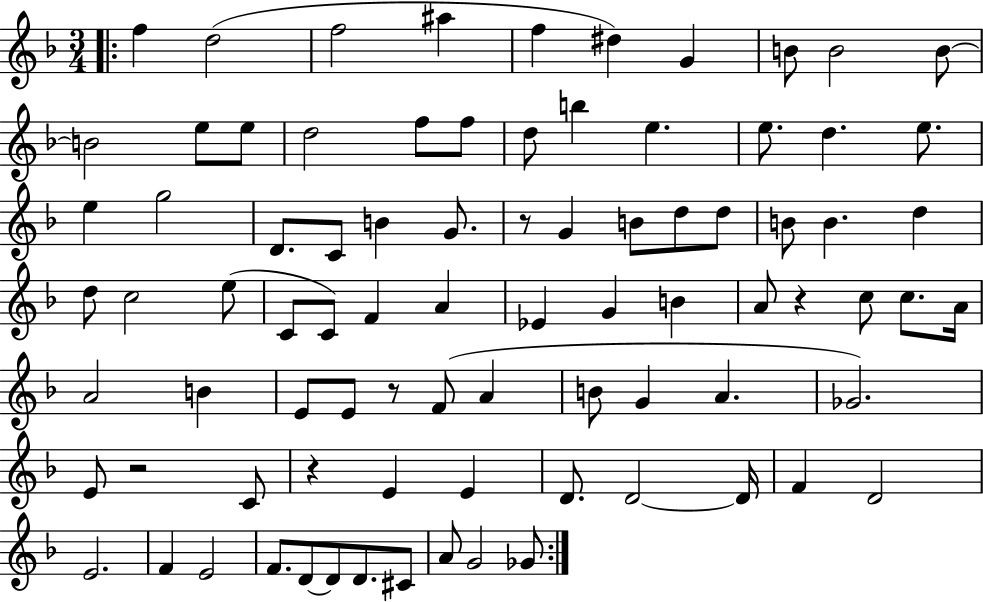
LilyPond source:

{
  \clef treble
  \numericTimeSignature
  \time 3/4
  \key f \major
  \repeat volta 2 { \bar ".|:" f''4 d''2( | f''2 ais''4 | f''4 dis''4) g'4 | b'8 b'2 b'8~ | \break b'2 e''8 e''8 | d''2 f''8 f''8 | d''8 b''4 e''4. | e''8. d''4. e''8. | \break e''4 g''2 | d'8. c'8 b'4 g'8. | r8 g'4 b'8 d''8 d''8 | b'8 b'4. d''4 | \break d''8 c''2 e''8( | c'8 c'8) f'4 a'4 | ees'4 g'4 b'4 | a'8 r4 c''8 c''8. a'16 | \break a'2 b'4 | e'8 e'8 r8 f'8( a'4 | b'8 g'4 a'4. | ges'2.) | \break e'8 r2 c'8 | r4 e'4 e'4 | d'8. d'2~ d'16 | f'4 d'2 | \break e'2. | f'4 e'2 | f'8. d'8~ d'8 d'8. cis'8 | a'8 g'2 ges'8 | \break }
}